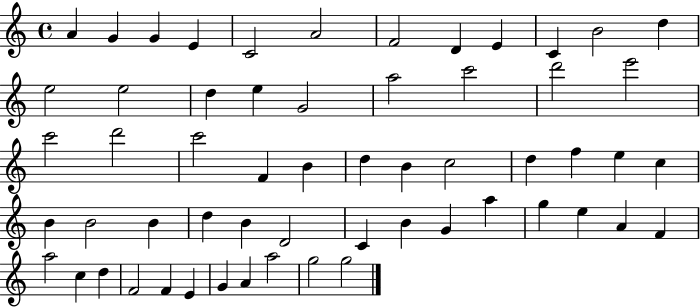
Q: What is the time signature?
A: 4/4